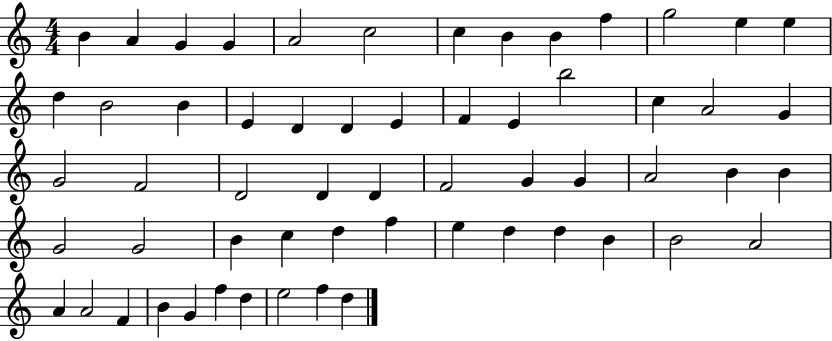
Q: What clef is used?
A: treble